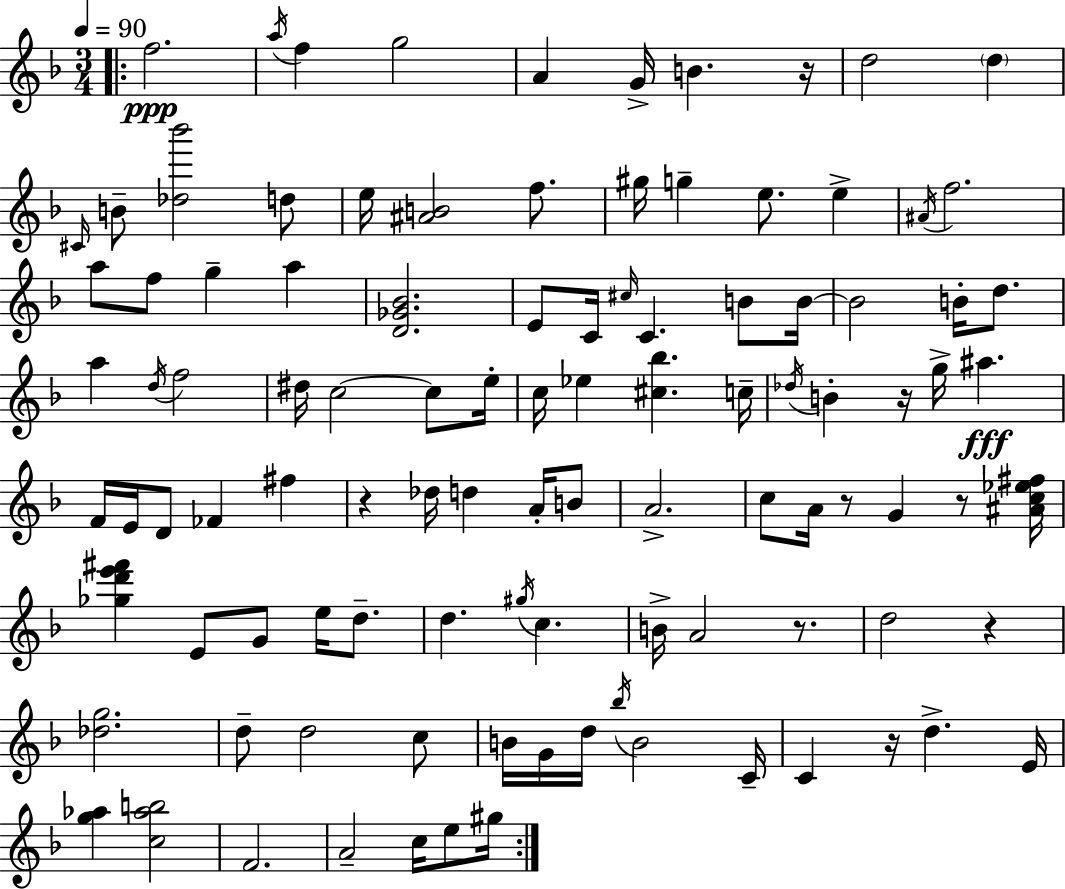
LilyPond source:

{
  \clef treble
  \numericTimeSignature
  \time 3/4
  \key d \minor
  \tempo 4 = 90
  \repeat volta 2 { \bar ".|:" f''2.\ppp | \acciaccatura { a''16 } f''4 g''2 | a'4 g'16-> b'4. r16 | d''2 \parenthesize d''4 | \break \grace { cis'16 } b'8-- <des'' bes'''>2 d''8 | e''16 <ais' b'>2 f''8. | gis''16 g''4-- e''8. e''4-> | \acciaccatura { ais'16 } f''2. | \break a''8 f''8 g''4-- a''4 | <d' ges' bes'>2. | e'8 c'16 \grace { cis''16 } c'4. b'8 b'16~ | b'2 b'16-. d''8. | \break a''4 \acciaccatura { d''16 } f''2 | dis''16 c''2~ c''8 e''16-. | c''16 ees''4 <cis'' bes''>4. c''16-- | \acciaccatura { des''16 } b'4-. r16 g''16-> ais''4.\fff | \break f'16 e'16 d'8 fes'4 fis''4 | r4 des''16 d''4 a'16-. b'8 | a'2.-> | c''8 a'16 r8 g'4 r8 <ais' c'' ees'' fis''>16 | \break <ges'' d''' e''' fis'''>4 e'8 g'8 e''16 d''8.-- | d''4. \acciaccatura { gis''16 } c''4. | b'16-> a'2 r8. | d''2 r4 | \break <des'' g''>2. | d''8-- d''2 c''8 | b'16 g'16 d''16 \acciaccatura { bes''16 } b'2 c'16-- | c'4 r16 d''4.-> e'16 | \break <g'' aes''>4 <c'' aes'' b''>2 | f'2. | a'2-- c''16 e''8 gis''16 | }
}